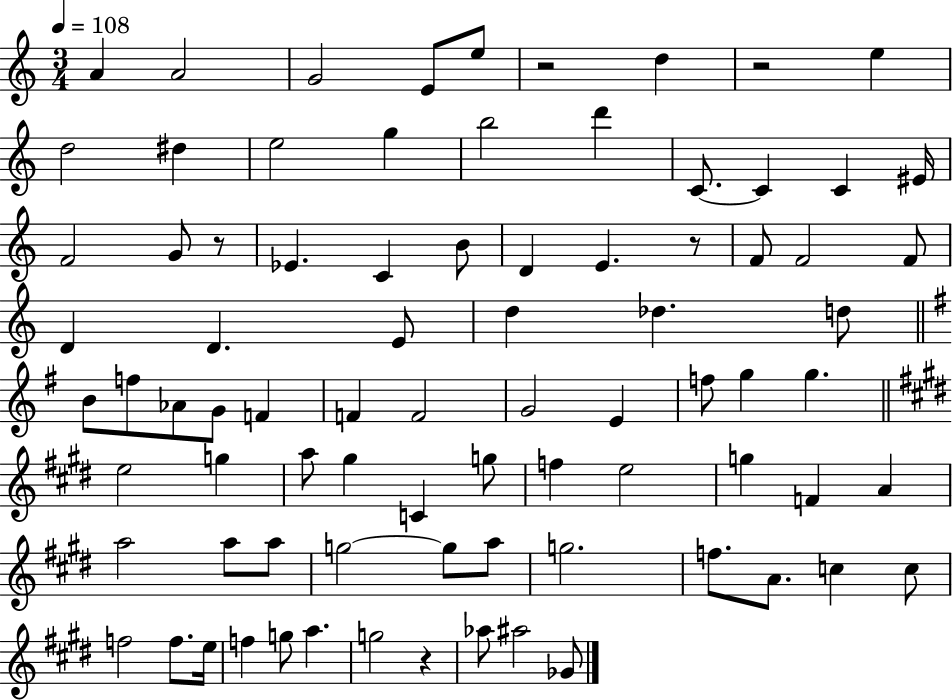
X:1
T:
M:3/4
L:1/8
Q:1/4=108
K:C
A2 A4 | G4 E e | z4 d2 | z4 e2 |
d4 ^d2 | e4 g2 | b4 d'2 | C3/2- C2 C2 ^E/2 |
F4 G z | _E3 C2 B | D2 E3 z | F F4 F |
D2 D3 E | d2 _d3 =d ||
K:G
B =f _A G =F2 | =F2 =F4 | G4 E2 | =f g2 g3 ||
K:E
e4 =g2 | a g2 =C2 =g | =f2 e4 | =g2 =F2 A2 |
a4 a a | =g4- =g a | =g6 | =f3/2 A3/2 =c2 =c |
=f4 =f3/2 e/2 | =f2 =g a3 | =g4 z2 | _a ^a4 _G |]